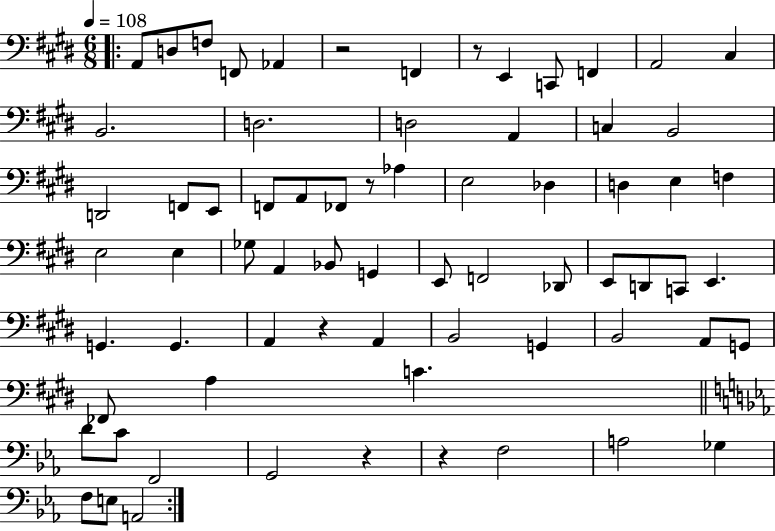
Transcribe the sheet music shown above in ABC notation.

X:1
T:
M:6/8
L:1/8
Q:1/4=108
K:E clef=bass
|: A,, =D, =F, =F,, _A,,2 | z4 =F,,2 | z E,,2 =C,, =F,,2 | A,,4 C,2 |
B,,6 | =D,6 | =D,4 A,,2 | =C,2 B,,4 |
=D,,4 =F,, E,, | =F,, A,, _F,, z _A,2 | E,4 _D,2 | =D,2 E,2 =F,2 |
E,4 E,2 | _G, A,,2 _B,, =G,,2 | E,, =F,,4 _D,, | E,, =D,, =C,, E,,3 |
=G,,3 =G,,3 | A,,2 z2 A,,2 | B,,4 =G,,2 | B,,4 A,, =G,, |
_F,, A,2 =C3 ||
K:Eb clef=bass
D C F,,4 | G,,4 z2 | z2 F,4 | =A,4 _G,2 |
F, =E, =A,,4 :|